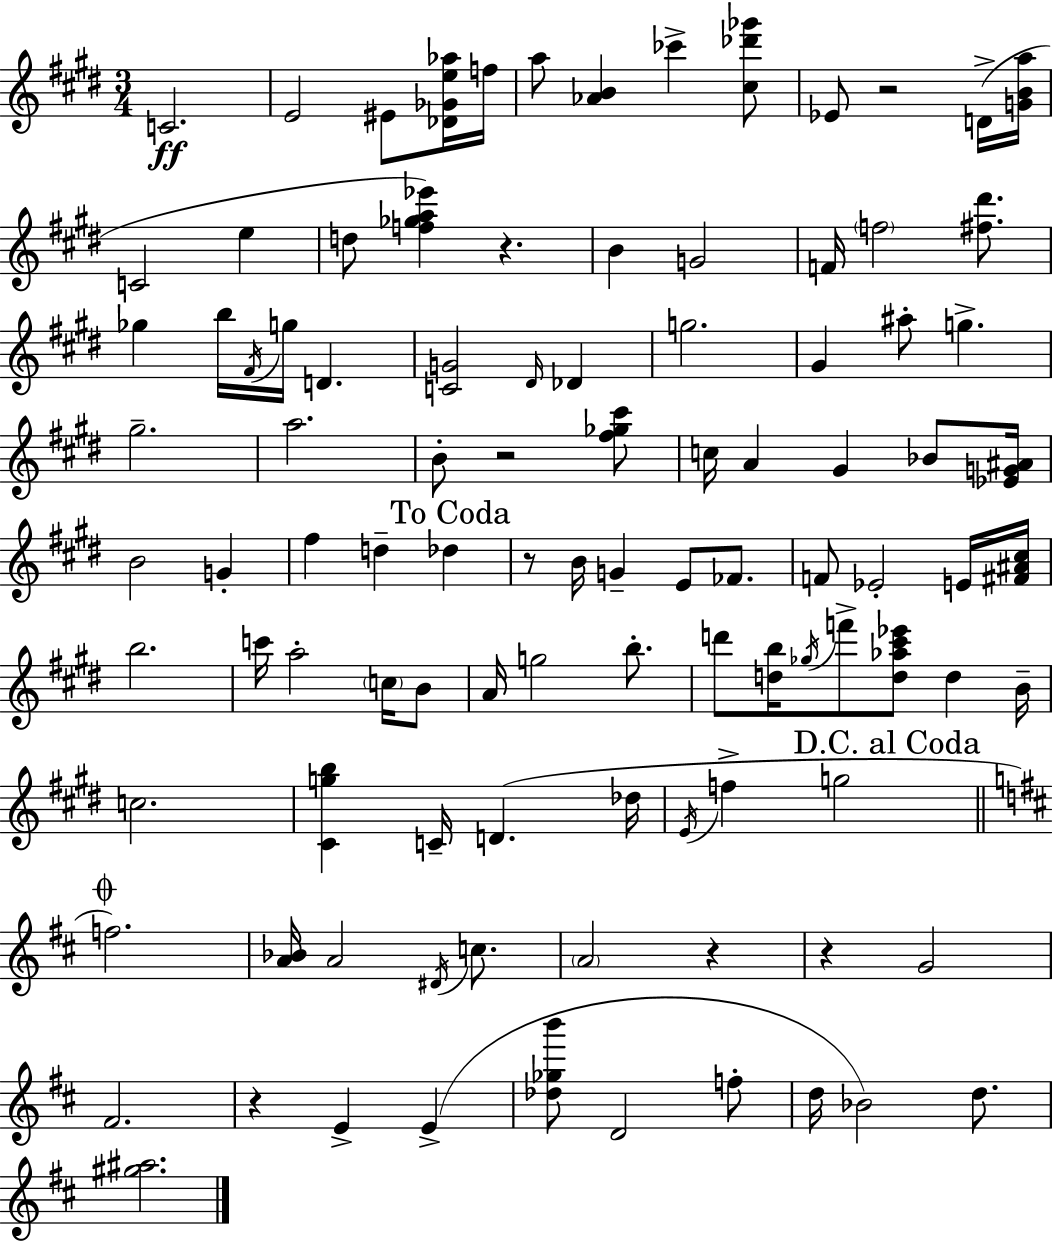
C4/h. E4/h E#4/e [Db4,Gb4,E5,Ab5]/s F5/s A5/e [Ab4,B4]/q Cb6/q [C#5,Db6,Gb6]/e Eb4/e R/h D4/s [G4,B4,A5]/s C4/h E5/q D5/e [F5,Gb5,A5,Eb6]/q R/q. B4/q G4/h F4/s F5/h [F#5,D#6]/e. Gb5/q B5/s {F#4/s} G5/s D4/q. [C4,G4]/h {D#4/s} Db4/q G5/h. G#4/q A#5/e G5/q. G#5/h. A5/h. B4/e R/h [F#5,Gb5,C#6]/e C5/s A4/q G#4/q Bb4/e [Eb4,G4,A#4]/s B4/h G4/q F#5/q D5/q Db5/q R/e B4/s G4/q E4/e Fb4/e. F4/e Eb4/h E4/s [F#4,A#4,C#5]/s B5/h. C6/s A5/h C5/s B4/e A4/s G5/h B5/e. D6/e [D5,B5]/s {Gb5/s} F6/e [D5,Ab5,C#6,Eb6]/e D5/q B4/s C5/h. [C#4,G5,B5]/q C4/s D4/q. Db5/s {E4/s} F5/q G5/h F5/h. [A4,Bb4]/s A4/h {D#4/s} C5/e. A4/h R/q R/q G4/h F#4/h. R/q E4/q E4/q [Db5,Gb5,B6]/e D4/h F5/e D5/s Bb4/h D5/e. [G#5,A#5]/h.